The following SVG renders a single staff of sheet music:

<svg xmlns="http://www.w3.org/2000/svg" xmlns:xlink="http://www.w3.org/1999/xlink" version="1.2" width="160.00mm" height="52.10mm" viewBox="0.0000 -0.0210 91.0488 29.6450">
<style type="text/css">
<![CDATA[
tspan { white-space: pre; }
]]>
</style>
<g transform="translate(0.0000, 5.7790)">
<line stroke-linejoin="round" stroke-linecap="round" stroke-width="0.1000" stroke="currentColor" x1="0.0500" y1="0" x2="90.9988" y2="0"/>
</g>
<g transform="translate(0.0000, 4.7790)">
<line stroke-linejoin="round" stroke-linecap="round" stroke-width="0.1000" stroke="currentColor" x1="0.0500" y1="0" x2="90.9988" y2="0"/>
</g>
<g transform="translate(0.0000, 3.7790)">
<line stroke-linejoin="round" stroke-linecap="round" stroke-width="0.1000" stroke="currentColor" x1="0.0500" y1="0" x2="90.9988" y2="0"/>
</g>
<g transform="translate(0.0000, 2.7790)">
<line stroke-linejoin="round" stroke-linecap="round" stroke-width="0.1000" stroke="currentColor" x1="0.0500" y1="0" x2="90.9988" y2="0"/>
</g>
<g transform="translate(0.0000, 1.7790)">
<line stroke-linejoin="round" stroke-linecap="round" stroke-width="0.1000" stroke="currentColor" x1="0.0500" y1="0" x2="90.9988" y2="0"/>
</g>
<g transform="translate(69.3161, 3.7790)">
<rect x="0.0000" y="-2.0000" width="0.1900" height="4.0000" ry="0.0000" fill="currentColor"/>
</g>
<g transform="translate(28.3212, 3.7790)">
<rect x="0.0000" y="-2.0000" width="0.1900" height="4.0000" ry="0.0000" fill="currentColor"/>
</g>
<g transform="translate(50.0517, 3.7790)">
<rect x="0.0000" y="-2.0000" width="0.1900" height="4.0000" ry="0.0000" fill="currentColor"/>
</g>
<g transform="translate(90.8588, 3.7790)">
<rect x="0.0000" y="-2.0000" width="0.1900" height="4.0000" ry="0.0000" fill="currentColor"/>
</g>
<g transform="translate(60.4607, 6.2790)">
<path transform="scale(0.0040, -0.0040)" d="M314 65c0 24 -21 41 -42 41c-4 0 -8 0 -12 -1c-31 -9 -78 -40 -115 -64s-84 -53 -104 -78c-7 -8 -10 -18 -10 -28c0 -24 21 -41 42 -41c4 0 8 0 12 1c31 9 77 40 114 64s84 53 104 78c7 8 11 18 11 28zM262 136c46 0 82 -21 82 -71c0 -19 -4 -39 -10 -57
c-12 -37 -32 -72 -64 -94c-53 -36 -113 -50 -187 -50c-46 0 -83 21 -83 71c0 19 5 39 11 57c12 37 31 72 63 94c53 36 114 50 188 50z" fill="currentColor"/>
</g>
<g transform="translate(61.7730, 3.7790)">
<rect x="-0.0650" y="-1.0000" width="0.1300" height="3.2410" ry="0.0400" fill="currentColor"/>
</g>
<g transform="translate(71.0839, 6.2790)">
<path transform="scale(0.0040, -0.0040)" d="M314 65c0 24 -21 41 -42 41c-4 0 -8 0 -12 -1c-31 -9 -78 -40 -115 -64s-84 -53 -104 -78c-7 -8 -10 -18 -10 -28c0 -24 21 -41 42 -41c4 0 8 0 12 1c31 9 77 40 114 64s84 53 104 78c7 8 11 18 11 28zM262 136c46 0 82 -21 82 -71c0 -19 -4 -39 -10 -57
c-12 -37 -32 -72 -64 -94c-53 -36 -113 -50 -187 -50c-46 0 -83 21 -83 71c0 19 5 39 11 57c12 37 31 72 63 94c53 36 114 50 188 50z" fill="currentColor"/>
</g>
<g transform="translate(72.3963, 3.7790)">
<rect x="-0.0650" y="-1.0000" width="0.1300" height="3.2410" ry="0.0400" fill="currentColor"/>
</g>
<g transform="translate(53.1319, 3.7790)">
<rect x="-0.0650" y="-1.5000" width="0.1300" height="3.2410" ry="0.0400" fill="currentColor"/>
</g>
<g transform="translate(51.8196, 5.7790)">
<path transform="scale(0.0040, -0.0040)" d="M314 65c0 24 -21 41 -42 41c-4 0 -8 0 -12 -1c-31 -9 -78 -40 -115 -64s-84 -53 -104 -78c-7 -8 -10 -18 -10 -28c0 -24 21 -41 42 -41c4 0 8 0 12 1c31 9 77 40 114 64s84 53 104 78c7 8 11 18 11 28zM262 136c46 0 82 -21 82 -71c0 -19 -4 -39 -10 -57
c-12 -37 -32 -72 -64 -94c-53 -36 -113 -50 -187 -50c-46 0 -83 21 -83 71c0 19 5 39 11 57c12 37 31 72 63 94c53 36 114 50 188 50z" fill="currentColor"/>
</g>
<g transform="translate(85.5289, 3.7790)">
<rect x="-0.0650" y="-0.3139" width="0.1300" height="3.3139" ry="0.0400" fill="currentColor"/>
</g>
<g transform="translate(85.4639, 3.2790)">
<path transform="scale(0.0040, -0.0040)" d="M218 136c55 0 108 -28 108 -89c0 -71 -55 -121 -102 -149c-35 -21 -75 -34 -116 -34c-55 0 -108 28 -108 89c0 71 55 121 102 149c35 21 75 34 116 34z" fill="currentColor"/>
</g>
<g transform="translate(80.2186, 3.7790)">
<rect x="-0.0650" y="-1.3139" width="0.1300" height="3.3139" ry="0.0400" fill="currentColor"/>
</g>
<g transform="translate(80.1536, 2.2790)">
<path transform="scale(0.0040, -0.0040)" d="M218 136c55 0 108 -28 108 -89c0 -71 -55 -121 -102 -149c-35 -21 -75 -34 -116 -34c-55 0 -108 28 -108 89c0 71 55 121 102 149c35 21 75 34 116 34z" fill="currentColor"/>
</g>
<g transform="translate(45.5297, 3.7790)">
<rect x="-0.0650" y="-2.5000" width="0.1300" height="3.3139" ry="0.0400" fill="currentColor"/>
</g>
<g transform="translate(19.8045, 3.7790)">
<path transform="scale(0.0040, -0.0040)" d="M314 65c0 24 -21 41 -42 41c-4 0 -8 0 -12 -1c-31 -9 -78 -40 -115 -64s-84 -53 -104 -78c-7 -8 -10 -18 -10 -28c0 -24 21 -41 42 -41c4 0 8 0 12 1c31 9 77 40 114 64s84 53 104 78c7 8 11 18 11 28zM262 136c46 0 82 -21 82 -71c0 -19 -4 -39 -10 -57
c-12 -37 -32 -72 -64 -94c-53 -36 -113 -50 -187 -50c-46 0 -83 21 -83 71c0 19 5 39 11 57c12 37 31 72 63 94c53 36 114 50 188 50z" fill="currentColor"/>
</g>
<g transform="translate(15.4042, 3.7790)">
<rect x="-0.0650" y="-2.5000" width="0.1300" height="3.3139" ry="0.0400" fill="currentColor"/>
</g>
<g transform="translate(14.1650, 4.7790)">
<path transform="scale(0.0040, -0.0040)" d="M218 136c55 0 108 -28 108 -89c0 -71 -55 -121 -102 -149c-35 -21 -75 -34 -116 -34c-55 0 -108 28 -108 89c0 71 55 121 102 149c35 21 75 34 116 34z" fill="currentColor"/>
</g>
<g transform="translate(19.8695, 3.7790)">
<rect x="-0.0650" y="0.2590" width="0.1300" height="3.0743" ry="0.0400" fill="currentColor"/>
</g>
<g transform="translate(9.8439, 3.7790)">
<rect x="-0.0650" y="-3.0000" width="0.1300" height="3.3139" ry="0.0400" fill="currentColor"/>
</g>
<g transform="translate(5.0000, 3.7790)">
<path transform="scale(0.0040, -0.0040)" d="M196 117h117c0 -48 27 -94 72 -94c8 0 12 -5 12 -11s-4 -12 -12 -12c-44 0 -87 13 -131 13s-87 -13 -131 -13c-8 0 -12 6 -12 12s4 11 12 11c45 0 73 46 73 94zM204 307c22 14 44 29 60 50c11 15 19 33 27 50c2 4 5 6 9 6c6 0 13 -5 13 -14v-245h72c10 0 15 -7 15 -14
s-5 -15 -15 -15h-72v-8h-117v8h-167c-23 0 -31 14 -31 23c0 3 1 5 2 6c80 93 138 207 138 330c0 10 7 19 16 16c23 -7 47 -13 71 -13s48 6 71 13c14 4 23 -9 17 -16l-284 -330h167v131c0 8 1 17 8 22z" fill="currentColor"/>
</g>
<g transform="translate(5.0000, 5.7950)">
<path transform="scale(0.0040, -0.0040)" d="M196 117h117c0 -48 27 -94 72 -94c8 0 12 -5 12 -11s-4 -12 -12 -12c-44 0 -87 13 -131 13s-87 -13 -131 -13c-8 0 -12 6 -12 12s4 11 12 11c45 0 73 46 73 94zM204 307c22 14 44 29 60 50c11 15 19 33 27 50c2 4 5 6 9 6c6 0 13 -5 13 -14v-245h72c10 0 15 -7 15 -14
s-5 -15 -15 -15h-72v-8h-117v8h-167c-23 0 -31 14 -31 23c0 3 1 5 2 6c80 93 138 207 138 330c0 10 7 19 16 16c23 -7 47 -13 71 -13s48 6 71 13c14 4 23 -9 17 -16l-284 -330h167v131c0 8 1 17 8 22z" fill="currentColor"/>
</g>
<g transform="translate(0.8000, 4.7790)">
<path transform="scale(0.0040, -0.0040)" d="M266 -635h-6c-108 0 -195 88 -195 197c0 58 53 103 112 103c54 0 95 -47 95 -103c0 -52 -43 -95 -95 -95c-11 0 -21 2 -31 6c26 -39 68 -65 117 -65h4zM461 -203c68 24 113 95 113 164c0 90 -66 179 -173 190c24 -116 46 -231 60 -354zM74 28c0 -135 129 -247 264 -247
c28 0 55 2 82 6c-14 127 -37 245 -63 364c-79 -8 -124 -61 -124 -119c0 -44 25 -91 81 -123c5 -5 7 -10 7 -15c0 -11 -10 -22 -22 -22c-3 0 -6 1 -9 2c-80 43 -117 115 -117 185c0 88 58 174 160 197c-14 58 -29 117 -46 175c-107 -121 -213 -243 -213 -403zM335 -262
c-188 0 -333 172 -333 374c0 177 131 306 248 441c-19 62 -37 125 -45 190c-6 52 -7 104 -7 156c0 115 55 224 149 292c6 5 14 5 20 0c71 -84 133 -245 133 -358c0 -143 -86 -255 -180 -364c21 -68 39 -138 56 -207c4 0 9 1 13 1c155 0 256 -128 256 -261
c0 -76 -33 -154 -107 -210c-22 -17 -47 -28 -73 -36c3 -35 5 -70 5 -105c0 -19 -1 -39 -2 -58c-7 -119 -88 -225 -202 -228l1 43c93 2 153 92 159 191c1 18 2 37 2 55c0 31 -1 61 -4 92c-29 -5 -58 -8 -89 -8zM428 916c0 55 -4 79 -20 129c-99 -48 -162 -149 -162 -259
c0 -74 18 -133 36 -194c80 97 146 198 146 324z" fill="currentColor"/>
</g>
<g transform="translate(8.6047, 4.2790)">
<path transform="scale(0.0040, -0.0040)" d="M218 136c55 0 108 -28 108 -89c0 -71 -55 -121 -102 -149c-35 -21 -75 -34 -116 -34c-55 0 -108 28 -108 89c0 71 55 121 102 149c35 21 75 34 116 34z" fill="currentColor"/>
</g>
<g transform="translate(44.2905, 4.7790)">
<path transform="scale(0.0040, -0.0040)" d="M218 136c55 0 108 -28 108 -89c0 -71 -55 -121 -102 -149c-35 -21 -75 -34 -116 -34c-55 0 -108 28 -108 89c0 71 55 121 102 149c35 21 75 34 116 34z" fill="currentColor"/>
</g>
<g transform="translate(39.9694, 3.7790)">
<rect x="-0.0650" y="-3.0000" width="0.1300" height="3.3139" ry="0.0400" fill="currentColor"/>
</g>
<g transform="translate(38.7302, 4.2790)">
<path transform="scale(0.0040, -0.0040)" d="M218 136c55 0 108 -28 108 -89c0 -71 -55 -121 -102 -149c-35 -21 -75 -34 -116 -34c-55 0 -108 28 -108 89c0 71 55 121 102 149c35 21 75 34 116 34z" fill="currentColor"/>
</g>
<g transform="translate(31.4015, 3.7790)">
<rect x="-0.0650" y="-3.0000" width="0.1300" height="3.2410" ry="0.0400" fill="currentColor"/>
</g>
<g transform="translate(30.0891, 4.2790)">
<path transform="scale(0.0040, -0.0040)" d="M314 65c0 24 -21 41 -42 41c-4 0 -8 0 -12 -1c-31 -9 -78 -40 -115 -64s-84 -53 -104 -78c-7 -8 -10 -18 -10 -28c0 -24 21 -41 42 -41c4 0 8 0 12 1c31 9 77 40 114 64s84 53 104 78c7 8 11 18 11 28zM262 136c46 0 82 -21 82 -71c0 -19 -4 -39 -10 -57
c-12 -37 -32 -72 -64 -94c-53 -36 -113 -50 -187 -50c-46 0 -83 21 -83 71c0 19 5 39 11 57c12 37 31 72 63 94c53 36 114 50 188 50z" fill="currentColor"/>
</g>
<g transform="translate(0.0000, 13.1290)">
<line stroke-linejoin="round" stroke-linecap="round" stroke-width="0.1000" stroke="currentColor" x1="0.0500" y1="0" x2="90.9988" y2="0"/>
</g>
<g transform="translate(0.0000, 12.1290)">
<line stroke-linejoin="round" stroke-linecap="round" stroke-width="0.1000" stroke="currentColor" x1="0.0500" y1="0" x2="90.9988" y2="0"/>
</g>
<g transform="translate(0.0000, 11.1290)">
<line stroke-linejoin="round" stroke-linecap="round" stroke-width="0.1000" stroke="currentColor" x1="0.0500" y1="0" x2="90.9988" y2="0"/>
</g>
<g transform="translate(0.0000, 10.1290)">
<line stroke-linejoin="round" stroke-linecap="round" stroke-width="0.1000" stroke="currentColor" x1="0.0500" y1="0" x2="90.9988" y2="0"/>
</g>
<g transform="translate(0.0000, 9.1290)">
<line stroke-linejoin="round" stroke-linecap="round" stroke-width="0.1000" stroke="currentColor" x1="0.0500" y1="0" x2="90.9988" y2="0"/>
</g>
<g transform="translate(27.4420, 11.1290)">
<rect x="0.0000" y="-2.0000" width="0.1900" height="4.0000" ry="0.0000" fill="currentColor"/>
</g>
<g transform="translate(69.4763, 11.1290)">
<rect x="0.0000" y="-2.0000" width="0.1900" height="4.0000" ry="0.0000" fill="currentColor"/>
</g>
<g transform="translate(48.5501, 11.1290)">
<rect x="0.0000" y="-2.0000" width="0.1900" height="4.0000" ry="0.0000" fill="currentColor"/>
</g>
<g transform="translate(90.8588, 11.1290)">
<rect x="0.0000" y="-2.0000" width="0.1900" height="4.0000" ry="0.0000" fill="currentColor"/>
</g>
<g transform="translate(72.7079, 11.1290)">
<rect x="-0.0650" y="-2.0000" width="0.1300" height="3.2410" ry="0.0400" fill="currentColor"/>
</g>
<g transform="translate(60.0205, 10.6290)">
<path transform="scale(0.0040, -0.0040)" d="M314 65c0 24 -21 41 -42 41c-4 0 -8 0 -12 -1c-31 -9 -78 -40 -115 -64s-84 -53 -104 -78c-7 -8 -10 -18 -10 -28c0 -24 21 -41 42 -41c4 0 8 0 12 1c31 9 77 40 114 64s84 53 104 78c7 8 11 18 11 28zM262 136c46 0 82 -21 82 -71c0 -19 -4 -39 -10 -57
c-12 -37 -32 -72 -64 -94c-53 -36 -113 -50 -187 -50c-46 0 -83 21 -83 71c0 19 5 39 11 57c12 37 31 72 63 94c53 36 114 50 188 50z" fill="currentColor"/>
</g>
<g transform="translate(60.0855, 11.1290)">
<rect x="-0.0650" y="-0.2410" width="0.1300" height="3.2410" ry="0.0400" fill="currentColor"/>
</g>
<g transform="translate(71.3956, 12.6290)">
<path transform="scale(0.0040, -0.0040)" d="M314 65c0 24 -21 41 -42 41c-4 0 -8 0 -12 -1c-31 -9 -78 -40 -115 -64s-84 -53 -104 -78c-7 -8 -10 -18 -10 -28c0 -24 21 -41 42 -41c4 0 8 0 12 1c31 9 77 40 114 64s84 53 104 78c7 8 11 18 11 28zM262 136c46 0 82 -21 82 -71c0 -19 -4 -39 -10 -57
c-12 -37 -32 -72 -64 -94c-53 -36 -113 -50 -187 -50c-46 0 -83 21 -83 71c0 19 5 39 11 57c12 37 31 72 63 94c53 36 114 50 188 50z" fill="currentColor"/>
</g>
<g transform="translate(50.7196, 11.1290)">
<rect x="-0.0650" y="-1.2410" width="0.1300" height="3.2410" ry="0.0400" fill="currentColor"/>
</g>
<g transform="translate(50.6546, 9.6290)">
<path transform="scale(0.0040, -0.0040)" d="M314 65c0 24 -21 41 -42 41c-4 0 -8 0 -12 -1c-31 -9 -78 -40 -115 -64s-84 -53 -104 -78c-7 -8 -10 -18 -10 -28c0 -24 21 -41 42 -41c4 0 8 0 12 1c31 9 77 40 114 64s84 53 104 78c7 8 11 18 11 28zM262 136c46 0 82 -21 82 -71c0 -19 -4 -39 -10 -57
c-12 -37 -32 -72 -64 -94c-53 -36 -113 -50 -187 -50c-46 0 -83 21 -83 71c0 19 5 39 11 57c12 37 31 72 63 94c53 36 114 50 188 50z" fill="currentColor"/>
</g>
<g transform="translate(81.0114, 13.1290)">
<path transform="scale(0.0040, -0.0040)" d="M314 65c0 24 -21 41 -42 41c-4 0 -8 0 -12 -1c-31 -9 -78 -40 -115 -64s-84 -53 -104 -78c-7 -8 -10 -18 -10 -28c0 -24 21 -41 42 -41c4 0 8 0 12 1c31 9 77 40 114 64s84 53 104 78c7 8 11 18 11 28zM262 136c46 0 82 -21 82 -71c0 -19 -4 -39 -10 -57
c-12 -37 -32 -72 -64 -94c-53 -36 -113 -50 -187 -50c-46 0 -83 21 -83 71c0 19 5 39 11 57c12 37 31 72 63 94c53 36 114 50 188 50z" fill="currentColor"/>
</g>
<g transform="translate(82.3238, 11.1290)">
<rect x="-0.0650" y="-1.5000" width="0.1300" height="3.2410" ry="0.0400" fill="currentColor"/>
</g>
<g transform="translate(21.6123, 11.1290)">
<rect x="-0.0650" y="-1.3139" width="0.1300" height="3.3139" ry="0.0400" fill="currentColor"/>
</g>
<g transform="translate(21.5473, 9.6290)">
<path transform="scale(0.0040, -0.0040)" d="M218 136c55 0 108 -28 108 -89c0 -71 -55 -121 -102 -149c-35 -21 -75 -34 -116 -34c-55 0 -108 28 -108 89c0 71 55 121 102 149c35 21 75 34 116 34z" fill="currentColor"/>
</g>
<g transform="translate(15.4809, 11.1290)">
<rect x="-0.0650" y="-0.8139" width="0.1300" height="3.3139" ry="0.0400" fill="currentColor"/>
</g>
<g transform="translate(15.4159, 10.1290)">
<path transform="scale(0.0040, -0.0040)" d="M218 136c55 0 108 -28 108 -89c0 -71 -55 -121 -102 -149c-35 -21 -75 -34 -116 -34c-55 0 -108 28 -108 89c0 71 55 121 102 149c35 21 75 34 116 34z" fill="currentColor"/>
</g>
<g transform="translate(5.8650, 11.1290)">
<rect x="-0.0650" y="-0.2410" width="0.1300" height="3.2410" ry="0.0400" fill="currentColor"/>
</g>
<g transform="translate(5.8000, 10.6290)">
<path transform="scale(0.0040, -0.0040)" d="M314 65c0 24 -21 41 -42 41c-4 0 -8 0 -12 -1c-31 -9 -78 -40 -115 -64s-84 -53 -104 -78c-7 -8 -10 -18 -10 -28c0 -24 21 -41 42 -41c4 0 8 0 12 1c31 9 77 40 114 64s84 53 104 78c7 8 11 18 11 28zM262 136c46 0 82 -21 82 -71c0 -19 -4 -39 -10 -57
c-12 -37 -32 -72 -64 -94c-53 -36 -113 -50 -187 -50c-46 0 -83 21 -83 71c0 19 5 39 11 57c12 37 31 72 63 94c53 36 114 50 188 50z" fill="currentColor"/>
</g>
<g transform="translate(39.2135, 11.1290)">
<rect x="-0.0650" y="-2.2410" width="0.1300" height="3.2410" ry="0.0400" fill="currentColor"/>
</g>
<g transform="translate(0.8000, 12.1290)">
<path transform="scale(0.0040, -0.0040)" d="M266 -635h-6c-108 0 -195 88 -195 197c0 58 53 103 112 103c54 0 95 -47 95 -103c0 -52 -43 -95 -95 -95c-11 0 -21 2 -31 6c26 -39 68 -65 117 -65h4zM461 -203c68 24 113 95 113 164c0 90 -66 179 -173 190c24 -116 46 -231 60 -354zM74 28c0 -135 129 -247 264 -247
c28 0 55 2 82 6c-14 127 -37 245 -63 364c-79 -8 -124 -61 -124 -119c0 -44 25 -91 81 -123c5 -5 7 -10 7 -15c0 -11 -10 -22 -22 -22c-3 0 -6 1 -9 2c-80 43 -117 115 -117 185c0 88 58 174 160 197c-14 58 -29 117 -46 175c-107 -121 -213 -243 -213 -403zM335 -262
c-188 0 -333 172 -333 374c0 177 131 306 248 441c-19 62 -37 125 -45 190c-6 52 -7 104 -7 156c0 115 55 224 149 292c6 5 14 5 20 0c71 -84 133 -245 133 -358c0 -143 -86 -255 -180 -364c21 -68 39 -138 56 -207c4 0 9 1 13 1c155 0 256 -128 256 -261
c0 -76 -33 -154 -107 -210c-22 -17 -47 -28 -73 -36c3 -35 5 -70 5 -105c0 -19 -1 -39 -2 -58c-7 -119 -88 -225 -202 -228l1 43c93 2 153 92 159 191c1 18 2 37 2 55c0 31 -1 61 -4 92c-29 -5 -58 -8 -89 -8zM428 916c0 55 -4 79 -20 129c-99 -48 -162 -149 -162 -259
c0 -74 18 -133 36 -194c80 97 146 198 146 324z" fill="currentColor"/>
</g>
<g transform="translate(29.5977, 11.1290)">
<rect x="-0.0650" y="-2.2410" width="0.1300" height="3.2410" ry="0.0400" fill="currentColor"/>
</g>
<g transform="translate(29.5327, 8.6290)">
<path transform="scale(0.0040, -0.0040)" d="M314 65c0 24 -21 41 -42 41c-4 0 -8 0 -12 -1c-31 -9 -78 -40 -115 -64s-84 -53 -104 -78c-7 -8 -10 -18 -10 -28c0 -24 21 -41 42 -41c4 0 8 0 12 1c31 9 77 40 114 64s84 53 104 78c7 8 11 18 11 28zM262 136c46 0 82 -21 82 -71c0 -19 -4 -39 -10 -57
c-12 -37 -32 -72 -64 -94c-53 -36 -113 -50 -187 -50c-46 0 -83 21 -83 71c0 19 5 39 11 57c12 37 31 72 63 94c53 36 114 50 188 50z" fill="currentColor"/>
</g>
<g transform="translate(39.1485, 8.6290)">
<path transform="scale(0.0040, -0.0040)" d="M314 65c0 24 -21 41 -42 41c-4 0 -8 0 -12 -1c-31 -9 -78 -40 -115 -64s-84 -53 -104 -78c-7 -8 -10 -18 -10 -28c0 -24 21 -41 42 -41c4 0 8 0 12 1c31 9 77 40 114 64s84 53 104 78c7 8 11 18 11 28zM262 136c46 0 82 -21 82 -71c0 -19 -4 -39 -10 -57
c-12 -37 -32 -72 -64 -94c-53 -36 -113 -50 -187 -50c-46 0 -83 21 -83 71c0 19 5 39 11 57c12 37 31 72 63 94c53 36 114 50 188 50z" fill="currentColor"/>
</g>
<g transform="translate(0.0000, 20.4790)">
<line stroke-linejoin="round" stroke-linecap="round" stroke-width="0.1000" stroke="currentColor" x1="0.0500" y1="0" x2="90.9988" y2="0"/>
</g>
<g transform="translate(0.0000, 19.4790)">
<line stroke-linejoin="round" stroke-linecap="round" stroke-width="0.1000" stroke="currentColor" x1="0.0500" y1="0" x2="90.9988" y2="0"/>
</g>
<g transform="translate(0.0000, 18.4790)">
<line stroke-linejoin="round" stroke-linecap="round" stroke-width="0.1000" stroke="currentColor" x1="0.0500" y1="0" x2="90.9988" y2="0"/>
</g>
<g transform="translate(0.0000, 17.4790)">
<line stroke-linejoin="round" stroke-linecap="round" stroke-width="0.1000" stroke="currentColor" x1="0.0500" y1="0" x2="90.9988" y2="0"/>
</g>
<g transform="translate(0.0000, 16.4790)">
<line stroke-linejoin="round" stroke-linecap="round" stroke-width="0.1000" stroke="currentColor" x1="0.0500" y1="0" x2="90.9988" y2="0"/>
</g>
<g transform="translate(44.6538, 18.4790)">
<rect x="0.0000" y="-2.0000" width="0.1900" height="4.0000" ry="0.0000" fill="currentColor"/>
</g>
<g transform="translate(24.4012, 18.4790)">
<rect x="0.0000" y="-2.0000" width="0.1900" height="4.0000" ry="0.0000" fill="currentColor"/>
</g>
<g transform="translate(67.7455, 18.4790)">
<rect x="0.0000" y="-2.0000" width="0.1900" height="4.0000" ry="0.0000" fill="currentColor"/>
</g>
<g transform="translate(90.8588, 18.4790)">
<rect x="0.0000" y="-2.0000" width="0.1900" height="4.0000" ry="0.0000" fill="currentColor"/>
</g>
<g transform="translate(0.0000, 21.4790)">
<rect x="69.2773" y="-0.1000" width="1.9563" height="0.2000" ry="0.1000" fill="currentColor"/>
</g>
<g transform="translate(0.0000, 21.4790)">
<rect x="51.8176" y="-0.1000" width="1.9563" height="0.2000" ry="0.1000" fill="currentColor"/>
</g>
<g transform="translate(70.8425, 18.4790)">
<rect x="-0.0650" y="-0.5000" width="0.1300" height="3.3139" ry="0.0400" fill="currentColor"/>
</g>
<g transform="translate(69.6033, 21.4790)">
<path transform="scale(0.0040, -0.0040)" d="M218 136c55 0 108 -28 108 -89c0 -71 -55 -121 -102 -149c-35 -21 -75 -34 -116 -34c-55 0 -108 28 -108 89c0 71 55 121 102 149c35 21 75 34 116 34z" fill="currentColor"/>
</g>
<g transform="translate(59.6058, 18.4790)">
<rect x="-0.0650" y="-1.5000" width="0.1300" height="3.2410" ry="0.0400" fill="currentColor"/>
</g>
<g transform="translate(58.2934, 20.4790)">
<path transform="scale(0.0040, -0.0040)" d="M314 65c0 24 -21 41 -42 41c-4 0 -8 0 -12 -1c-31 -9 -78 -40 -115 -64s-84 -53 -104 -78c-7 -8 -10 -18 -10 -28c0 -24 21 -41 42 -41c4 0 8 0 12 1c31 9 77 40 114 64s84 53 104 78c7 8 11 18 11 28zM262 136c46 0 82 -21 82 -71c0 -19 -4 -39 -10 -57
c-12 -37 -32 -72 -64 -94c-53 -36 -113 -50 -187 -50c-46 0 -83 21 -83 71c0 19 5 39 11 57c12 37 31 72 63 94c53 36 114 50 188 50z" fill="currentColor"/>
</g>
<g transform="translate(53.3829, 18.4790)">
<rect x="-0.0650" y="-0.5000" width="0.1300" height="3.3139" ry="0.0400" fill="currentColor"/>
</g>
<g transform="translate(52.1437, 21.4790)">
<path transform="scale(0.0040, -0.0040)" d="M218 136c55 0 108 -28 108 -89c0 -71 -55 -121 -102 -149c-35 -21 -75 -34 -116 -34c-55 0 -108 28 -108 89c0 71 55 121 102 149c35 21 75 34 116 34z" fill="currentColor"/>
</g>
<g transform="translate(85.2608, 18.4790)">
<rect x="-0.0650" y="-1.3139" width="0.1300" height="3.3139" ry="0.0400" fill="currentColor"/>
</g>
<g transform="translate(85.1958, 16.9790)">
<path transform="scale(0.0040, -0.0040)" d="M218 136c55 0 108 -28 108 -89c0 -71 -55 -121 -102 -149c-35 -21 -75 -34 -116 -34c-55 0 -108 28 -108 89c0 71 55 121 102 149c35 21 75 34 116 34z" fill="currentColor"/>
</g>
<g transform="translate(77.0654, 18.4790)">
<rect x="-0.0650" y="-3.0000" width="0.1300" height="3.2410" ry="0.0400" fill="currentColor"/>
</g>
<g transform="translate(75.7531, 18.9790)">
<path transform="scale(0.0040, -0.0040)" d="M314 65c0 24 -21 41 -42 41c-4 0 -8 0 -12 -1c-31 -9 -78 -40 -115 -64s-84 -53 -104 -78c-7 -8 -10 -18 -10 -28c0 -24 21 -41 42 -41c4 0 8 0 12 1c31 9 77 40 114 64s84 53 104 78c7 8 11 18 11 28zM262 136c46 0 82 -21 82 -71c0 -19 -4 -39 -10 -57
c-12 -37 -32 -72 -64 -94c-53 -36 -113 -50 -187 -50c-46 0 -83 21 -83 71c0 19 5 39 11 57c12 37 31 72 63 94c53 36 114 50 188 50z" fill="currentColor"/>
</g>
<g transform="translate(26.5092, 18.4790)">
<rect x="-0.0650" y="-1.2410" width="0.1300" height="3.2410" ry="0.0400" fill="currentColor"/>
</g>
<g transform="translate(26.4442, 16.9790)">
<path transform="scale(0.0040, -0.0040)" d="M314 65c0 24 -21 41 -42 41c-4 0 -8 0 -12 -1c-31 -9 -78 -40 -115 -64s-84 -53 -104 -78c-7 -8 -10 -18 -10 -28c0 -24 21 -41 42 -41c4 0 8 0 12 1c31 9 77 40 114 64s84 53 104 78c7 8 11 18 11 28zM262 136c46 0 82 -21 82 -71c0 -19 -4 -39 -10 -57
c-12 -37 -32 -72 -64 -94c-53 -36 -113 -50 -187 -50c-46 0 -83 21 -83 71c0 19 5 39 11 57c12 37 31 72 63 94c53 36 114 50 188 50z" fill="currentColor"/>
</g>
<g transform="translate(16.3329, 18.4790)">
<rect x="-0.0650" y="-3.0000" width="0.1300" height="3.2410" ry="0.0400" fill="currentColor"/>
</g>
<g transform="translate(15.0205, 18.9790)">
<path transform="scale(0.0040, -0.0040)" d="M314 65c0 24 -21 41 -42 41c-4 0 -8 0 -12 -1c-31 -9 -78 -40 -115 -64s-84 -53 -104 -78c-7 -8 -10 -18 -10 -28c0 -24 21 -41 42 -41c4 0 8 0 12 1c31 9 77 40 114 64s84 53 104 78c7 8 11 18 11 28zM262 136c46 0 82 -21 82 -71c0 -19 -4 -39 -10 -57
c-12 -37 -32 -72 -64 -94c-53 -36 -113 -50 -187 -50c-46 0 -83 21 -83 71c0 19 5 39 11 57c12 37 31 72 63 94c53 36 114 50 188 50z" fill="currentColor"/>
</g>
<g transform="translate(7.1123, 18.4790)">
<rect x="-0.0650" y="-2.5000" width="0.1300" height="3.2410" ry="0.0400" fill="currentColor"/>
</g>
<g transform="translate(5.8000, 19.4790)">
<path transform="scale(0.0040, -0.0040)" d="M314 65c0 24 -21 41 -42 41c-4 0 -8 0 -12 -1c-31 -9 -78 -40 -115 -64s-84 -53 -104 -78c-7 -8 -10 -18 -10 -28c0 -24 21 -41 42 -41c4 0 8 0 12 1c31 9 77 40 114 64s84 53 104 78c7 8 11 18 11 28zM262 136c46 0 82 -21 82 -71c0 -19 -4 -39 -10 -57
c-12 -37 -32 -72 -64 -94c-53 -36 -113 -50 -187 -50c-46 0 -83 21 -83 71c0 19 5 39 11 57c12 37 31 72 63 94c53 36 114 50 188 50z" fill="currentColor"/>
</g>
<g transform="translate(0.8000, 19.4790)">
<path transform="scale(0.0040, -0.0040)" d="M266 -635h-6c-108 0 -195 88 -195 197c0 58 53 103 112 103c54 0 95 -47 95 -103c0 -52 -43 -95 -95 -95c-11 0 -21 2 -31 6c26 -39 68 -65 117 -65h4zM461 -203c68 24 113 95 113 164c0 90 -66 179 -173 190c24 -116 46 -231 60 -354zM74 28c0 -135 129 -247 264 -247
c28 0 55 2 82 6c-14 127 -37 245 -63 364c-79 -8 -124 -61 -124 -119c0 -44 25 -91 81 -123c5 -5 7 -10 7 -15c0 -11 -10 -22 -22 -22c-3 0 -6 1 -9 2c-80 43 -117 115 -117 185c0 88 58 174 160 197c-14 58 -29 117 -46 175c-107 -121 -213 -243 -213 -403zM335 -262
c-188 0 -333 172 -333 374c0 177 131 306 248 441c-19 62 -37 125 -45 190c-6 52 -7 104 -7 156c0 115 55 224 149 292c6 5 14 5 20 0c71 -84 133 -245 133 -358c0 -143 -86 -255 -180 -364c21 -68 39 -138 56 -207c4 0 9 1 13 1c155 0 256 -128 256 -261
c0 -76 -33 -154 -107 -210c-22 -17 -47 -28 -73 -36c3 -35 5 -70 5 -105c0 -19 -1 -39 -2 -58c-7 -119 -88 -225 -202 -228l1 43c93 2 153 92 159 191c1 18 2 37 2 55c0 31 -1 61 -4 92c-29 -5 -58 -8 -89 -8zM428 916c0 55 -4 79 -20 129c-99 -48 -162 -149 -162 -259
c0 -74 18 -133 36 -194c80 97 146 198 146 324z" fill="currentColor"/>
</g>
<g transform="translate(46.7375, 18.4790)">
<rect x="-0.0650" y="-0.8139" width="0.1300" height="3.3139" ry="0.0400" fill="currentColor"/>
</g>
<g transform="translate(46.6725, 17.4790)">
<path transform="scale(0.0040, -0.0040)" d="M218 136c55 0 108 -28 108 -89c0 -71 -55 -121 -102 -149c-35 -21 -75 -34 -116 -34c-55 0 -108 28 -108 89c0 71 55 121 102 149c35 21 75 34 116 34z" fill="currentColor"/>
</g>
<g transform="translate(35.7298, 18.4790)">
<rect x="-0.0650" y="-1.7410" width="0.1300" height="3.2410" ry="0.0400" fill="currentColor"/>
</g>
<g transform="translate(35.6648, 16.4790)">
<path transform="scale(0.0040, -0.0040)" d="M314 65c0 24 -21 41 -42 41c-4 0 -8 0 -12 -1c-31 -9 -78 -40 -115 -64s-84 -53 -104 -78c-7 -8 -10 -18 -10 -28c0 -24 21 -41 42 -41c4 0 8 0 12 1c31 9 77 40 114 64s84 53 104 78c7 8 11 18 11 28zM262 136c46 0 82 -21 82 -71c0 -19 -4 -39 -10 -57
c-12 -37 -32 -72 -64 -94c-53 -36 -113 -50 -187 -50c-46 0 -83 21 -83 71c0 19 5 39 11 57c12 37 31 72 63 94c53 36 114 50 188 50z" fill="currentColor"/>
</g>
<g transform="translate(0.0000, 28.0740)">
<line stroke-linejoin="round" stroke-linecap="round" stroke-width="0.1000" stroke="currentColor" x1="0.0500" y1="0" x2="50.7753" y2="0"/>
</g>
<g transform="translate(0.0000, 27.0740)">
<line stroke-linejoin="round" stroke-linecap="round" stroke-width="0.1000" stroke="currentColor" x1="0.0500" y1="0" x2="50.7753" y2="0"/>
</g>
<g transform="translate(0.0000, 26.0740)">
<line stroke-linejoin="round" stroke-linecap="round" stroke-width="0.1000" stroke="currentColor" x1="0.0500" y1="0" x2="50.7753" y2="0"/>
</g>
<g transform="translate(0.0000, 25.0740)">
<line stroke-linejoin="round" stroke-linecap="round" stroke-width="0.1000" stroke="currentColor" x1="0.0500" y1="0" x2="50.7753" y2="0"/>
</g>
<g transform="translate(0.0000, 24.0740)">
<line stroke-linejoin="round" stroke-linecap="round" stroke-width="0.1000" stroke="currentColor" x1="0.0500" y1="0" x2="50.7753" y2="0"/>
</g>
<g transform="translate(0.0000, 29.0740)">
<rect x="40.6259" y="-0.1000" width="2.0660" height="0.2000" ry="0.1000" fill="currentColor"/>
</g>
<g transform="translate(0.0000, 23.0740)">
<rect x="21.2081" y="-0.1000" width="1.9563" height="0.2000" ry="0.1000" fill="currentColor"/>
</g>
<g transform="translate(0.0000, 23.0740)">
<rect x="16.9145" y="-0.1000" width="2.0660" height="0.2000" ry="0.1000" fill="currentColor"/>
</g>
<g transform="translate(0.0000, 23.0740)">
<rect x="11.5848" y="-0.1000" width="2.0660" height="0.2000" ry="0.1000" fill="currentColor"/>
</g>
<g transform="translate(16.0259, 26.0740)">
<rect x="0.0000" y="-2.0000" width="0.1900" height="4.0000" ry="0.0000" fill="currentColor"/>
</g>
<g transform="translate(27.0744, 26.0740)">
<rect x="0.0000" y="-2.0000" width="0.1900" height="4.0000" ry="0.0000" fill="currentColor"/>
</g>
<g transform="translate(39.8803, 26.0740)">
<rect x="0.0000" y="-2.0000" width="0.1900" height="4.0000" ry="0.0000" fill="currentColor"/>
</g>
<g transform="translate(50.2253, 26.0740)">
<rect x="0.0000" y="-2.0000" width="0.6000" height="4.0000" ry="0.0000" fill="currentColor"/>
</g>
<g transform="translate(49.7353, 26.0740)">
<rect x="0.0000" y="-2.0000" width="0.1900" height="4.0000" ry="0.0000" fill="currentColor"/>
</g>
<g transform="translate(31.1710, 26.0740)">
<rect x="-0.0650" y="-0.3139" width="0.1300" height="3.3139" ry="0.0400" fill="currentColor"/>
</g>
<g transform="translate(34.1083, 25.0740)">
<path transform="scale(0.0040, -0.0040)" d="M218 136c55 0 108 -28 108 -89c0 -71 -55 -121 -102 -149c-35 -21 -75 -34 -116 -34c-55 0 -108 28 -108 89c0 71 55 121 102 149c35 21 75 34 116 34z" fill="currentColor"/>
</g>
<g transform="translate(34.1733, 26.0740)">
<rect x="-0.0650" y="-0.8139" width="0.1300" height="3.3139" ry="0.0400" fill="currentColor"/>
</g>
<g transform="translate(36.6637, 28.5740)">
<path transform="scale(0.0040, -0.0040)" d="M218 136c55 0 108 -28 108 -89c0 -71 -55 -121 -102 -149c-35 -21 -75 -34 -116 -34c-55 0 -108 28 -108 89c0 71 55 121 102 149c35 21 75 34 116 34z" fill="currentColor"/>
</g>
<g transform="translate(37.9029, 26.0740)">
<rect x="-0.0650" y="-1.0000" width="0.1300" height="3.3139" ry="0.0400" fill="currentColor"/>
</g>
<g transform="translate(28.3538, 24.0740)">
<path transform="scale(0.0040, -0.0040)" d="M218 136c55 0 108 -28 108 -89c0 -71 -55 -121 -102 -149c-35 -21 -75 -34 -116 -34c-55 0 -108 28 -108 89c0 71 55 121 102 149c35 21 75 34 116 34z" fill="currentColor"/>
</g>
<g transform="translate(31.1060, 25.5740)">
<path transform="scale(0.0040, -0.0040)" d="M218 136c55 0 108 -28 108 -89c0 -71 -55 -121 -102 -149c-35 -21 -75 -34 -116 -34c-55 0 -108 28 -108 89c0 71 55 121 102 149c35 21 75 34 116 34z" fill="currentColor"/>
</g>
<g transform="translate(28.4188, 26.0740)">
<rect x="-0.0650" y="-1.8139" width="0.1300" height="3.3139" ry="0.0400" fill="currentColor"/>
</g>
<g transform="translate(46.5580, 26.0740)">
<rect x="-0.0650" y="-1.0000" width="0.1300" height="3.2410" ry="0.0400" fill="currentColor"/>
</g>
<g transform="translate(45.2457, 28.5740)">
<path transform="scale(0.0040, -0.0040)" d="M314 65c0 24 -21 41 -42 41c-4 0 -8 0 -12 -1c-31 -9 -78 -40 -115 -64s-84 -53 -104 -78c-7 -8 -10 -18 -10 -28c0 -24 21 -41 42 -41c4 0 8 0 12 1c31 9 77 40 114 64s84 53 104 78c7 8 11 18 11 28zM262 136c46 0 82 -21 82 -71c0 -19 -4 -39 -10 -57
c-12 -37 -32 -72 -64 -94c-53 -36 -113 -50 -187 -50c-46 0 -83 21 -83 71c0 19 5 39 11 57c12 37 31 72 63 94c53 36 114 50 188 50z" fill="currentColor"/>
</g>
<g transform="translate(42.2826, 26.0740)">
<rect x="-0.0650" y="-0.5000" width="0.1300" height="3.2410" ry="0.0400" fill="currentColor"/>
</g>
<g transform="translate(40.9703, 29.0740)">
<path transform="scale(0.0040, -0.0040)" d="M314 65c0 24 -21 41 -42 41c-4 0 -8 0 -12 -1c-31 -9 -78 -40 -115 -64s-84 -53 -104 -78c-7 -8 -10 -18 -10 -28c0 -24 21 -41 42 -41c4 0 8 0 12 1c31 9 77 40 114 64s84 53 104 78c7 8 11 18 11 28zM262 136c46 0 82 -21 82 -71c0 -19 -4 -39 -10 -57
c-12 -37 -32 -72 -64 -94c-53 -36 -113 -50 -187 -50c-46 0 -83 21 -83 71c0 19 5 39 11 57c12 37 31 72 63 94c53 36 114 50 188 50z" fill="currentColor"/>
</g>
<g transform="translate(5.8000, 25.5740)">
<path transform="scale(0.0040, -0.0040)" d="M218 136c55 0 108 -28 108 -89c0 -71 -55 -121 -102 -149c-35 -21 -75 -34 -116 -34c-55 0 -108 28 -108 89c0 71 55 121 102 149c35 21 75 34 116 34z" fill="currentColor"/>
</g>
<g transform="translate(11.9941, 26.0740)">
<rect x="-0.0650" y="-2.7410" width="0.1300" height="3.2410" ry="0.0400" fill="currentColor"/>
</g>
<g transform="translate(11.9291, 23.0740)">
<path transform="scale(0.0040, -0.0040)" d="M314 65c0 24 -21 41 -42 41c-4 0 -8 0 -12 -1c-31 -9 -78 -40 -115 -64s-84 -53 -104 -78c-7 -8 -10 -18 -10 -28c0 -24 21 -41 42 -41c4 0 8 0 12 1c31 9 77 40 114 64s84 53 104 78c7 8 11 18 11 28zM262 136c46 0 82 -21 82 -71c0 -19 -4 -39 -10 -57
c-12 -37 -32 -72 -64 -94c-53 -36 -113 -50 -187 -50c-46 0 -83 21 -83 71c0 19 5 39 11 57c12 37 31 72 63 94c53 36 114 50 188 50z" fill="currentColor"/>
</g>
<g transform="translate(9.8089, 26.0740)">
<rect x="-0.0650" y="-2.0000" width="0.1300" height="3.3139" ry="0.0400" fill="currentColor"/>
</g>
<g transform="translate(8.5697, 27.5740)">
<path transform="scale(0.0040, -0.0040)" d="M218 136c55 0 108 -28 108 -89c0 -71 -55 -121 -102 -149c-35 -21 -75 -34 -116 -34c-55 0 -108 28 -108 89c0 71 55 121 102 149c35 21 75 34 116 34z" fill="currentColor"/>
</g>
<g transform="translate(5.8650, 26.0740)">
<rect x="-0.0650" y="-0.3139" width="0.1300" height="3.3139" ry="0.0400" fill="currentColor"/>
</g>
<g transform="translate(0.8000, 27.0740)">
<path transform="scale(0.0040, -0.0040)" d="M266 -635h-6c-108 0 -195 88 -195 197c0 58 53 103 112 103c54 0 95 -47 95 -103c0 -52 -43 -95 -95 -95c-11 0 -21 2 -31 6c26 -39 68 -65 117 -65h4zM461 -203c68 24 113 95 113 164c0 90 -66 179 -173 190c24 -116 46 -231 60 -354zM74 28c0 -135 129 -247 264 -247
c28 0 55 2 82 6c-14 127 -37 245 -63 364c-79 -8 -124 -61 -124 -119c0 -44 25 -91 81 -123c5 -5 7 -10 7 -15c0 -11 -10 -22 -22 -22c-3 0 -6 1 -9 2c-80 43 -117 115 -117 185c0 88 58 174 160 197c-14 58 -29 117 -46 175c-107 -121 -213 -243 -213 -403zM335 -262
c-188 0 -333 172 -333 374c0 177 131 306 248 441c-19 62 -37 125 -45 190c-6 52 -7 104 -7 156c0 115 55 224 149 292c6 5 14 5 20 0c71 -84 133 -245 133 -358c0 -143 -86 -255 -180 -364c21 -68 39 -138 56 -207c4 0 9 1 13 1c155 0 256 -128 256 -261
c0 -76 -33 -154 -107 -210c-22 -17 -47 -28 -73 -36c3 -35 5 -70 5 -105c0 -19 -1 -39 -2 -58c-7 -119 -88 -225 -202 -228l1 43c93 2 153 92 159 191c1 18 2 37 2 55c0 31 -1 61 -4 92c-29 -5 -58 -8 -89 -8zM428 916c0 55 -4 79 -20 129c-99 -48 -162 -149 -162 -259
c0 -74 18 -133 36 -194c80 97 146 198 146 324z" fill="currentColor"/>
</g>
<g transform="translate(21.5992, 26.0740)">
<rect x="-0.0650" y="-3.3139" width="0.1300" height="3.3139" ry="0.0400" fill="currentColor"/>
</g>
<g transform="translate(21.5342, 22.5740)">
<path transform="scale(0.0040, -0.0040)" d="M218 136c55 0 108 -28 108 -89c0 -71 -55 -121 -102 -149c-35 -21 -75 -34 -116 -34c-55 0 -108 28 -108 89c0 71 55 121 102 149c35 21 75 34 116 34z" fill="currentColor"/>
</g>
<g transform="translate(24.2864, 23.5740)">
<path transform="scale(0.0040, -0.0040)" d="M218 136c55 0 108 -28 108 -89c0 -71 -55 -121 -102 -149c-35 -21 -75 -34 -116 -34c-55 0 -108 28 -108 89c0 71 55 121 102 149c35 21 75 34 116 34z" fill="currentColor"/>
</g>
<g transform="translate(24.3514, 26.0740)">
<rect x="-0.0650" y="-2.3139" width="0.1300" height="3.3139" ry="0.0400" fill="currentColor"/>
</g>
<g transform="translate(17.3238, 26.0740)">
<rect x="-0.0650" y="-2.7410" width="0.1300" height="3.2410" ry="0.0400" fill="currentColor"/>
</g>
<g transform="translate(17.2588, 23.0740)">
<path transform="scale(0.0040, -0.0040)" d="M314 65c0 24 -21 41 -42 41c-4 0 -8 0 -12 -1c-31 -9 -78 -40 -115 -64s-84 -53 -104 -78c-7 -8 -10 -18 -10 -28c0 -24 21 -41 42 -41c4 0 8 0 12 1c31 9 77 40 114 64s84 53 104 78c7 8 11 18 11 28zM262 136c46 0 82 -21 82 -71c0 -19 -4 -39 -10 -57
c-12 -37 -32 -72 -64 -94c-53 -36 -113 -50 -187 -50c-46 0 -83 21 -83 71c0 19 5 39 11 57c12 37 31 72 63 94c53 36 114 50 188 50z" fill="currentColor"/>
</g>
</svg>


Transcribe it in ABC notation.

X:1
T:
M:4/4
L:1/8
K:C
A2 G2 B4 | A4 A2 G2 | E4 D4 | D4 e2 c2 |
c4 d2 e2 | g4 g4 | e4 c4 | F4 E4 |
G4 A4 | e4 f4 | d2 C2 E4 | C2 A4 e2 |
c2 F2 a4 | a4 b2 g2 | f2 c2 d2 D2 | C4 D4 |]